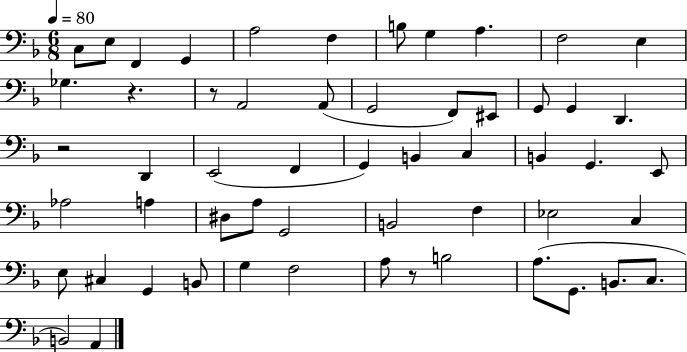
{
  \clef bass
  \numericTimeSignature
  \time 6/8
  \key f \major
  \tempo 4 = 80
  c8 e8 f,4 g,4 | a2 f4 | b8 g4 a4. | f2 e4 | \break ges4. r4. | r8 a,2 a,8( | g,2 f,8) eis,8 | g,8 g,4 d,4. | \break r2 d,4 | e,2( f,4 | g,4) b,4 c4 | b,4 g,4. e,8 | \break aes2 a4 | dis8 a8 g,2 | b,2 f4 | ees2 c4 | \break e8 cis4 g,4 b,8 | g4 f2 | a8 r8 b2 | a8.( g,8. b,8. c8. | \break b,2) a,4 | \bar "|."
}